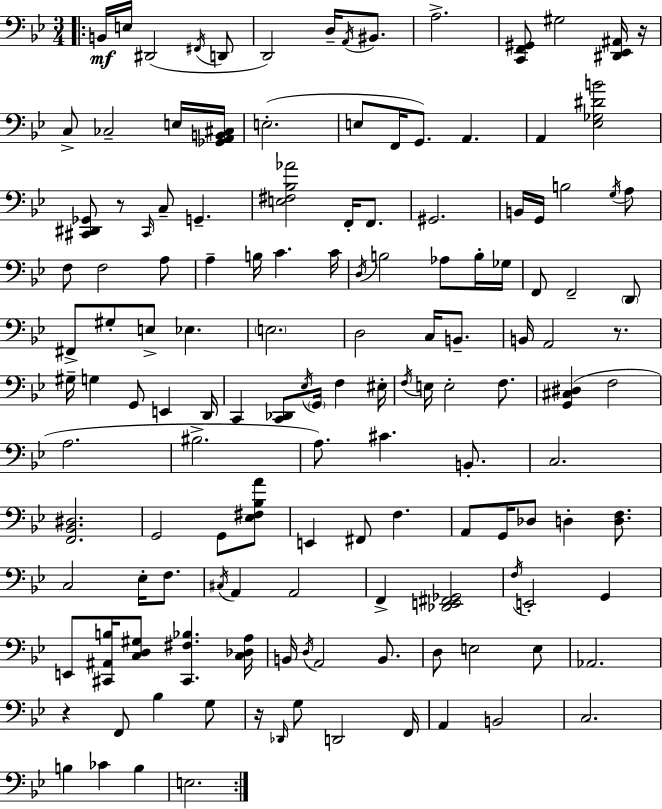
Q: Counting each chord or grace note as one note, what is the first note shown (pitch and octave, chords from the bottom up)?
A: B2